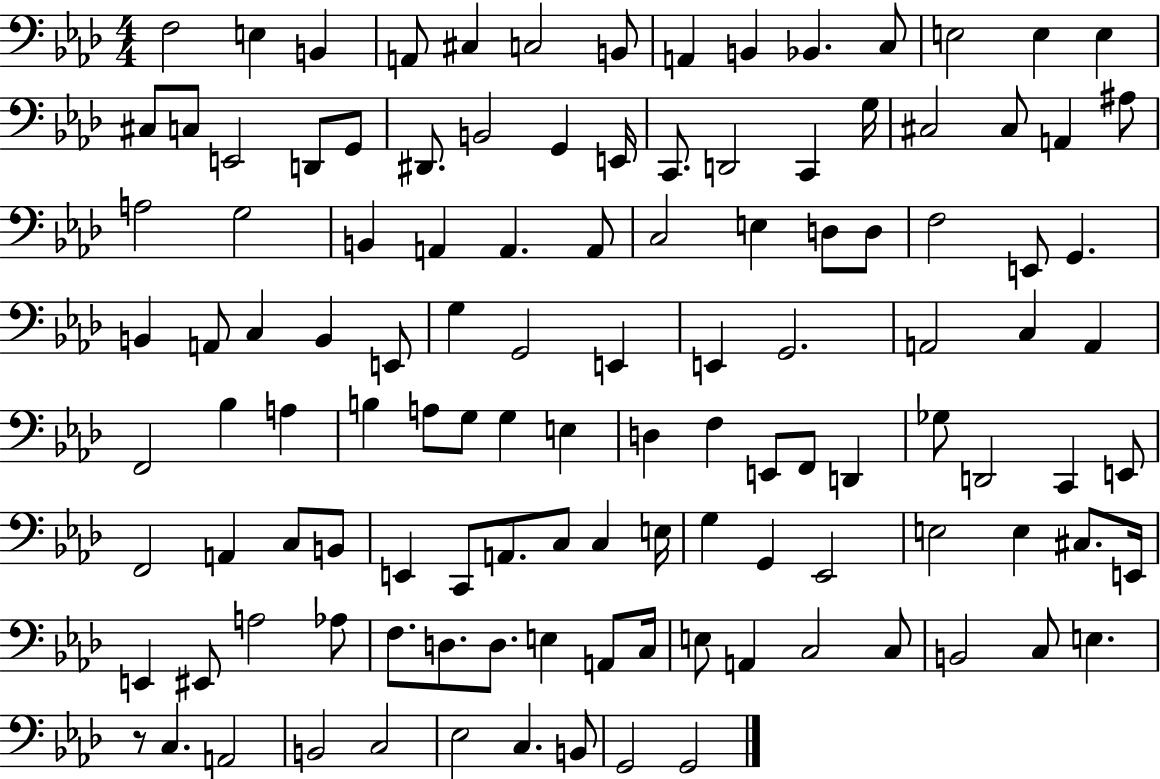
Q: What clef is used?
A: bass